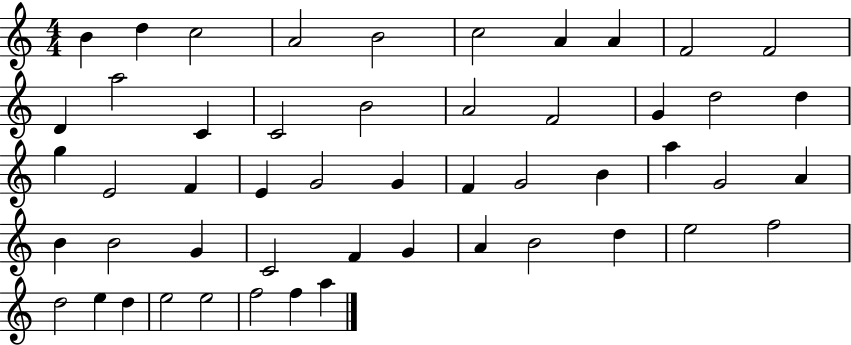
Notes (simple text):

B4/q D5/q C5/h A4/h B4/h C5/h A4/q A4/q F4/h F4/h D4/q A5/h C4/q C4/h B4/h A4/h F4/h G4/q D5/h D5/q G5/q E4/h F4/q E4/q G4/h G4/q F4/q G4/h B4/q A5/q G4/h A4/q B4/q B4/h G4/q C4/h F4/q G4/q A4/q B4/h D5/q E5/h F5/h D5/h E5/q D5/q E5/h E5/h F5/h F5/q A5/q